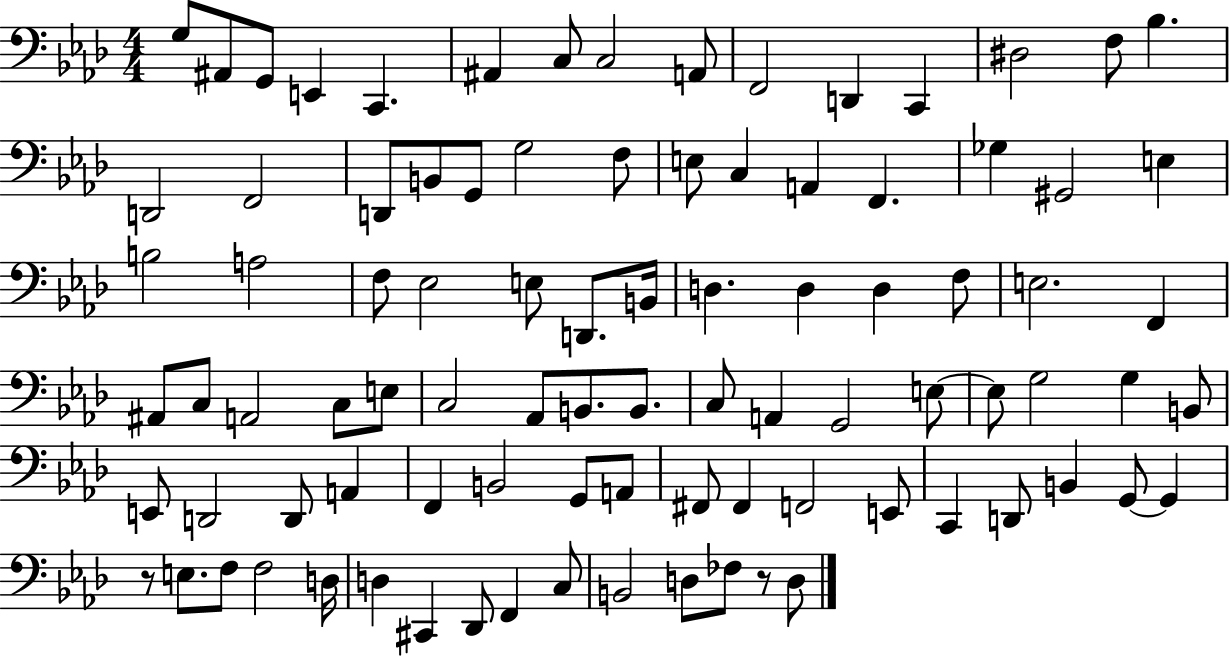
X:1
T:
M:4/4
L:1/8
K:Ab clef=bass
G, ^A,, G,, =E,,2 C,,3 | ^A,,2 C, C,4 =A,, | F,,4 =D,,2 C,,2 | ^D,4 F, B,3 |
=D,,4 F,,4 | =D,, =B,, G,, G,4 F, | =E, C,2 =A,,2 F,,3 | _G,2 ^G,,4 =E,2 |
=B,4 =A,4 | F, E,4 =E, =D,,3/2 =B,,/2 | =D,3 =D,2 =D,2 F, | =E,6 F,,2 |
^A,, C, =A,,4 C, =E, | C,4 A,, =B,,3/2 =B,,3/2 | C, =A,,2 G,,4 =E,- | =E, G,4 G,2 =B,, |
=E,, =D,,4 =D,, =A,,2 | F,,2 =B,,4 G,, =A,, | ^F,, ^F,,2 =F,,4 =E,, | C,,2 =D,, =B,,2 G,,- G,,2 |
z =E,3/2 F, F,4 =D,/2 | =D,2 ^C,,2 _D,, F,,2 =C, | =B,,4 =D, _F, z =D, |]